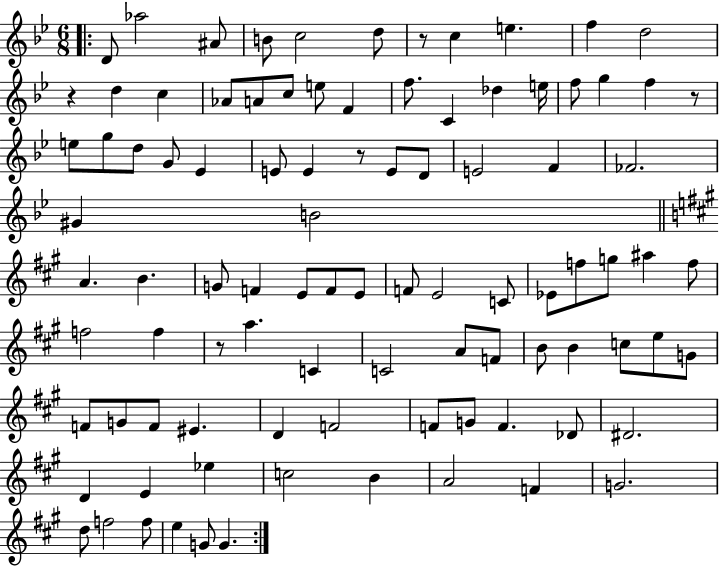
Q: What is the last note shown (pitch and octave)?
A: G4